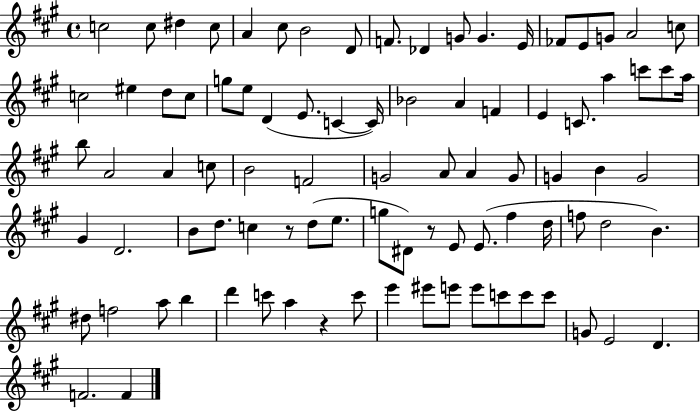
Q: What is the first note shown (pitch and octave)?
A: C5